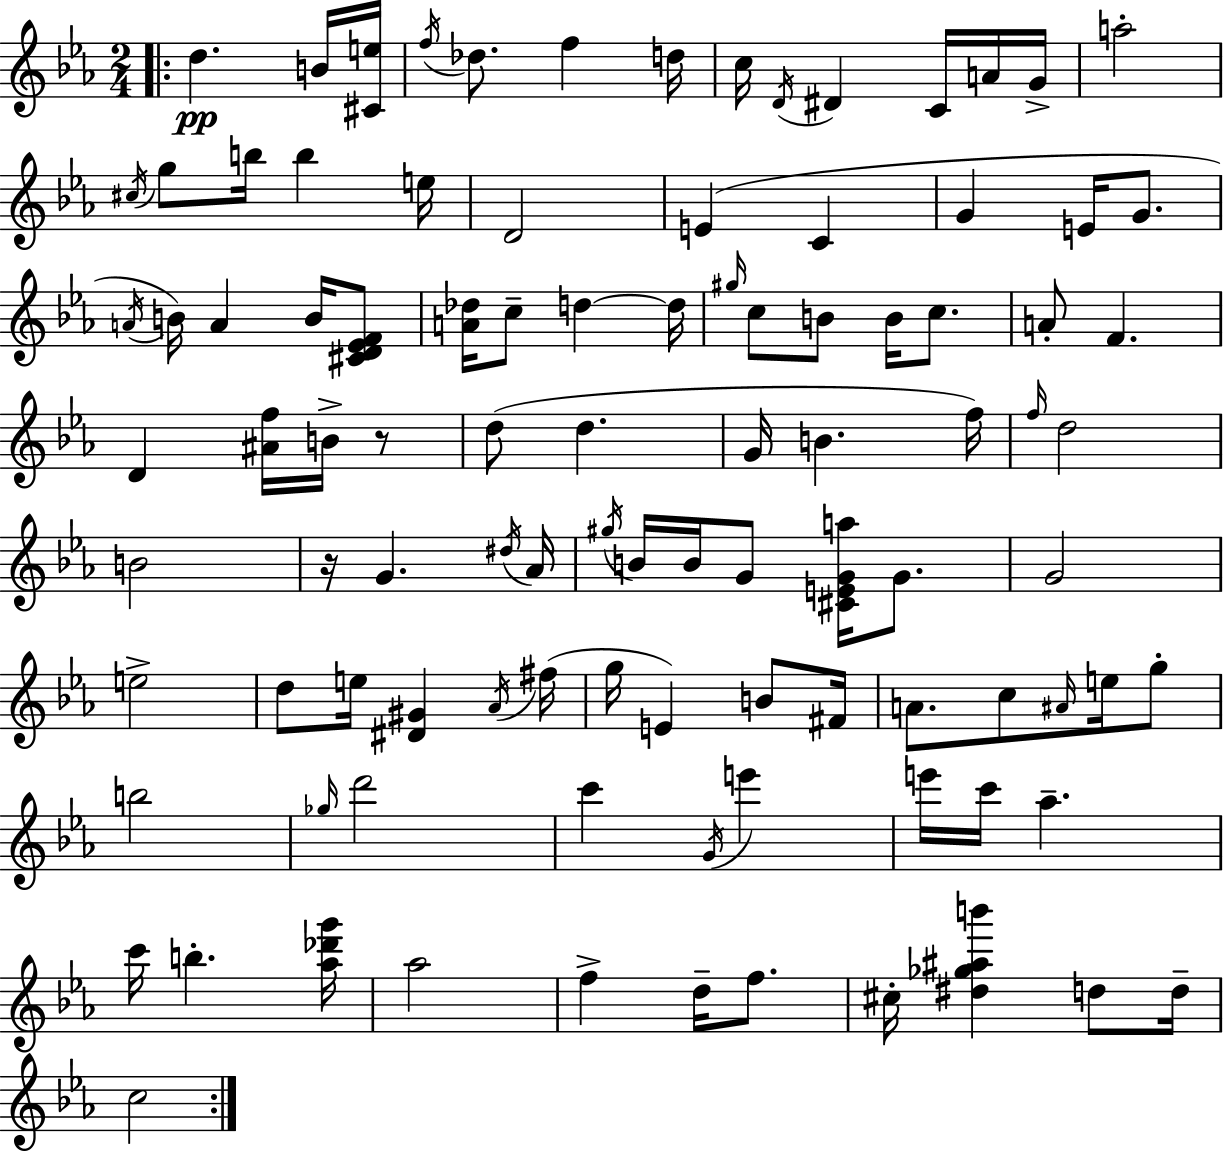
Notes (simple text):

D5/q. B4/s [C#4,E5]/s {F5/s} Db5/e. F5/q D5/s C5/s {D4/s} D#4/q C4/s A4/s G4/s A5/h {C#5/s} G5/e B5/s B5/q E5/s D4/h E4/q C4/q G4/q E4/s G4/e. {A4/s} B4/s A4/q B4/s [C#4,D4,Eb4,F4]/e [A4,Db5]/s C5/e D5/q D5/s {G#5/s} C5/e B4/e B4/s C5/e. A4/e F4/q. D4/q [A#4,F5]/s B4/s R/e D5/e D5/q. G4/s B4/q. F5/s {F5/s} D5/h B4/h R/s G4/q. {D#5/s} Ab4/s {G#5/s} B4/s B4/s G4/e [C#4,E4,G4,A5]/s G4/e. G4/h E5/h D5/e E5/s [D#4,G#4]/q {Ab4/s} F#5/s G5/s E4/q B4/e F#4/s A4/e. C5/e {A#4/s} E5/s G5/e B5/h {Gb5/s} D6/h C6/q {G4/s} E6/q E6/s C6/s Ab5/q. C6/s B5/q. [Ab5,Db6,G6]/s Ab5/h F5/q D5/s F5/e. C#5/s [D#5,Gb5,A#5,B6]/q D5/e D5/s C5/h